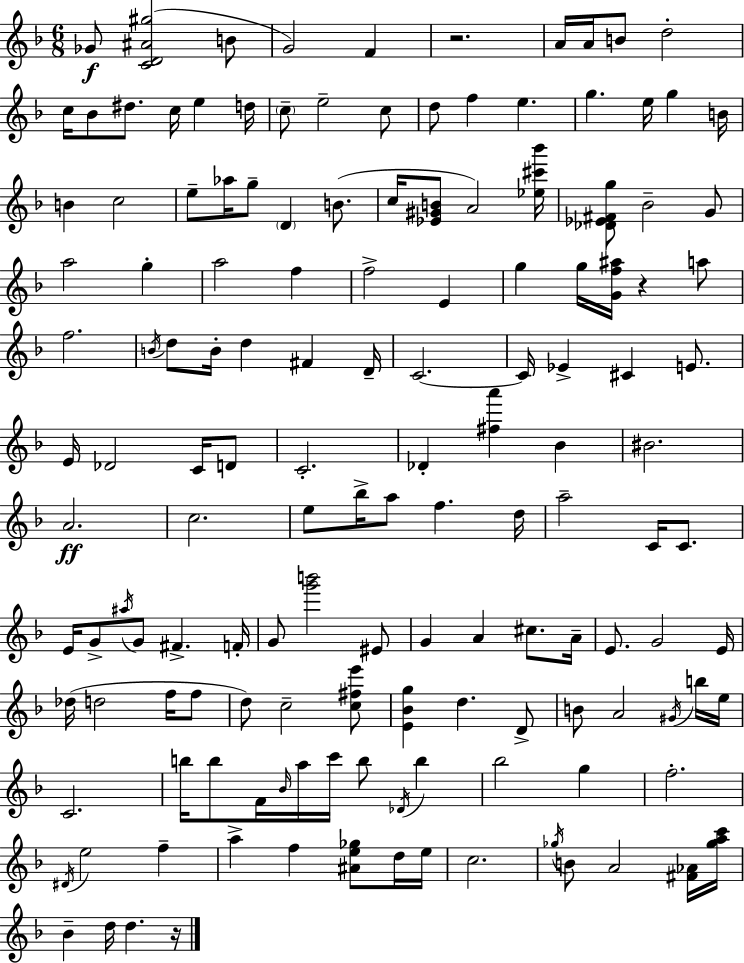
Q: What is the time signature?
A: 6/8